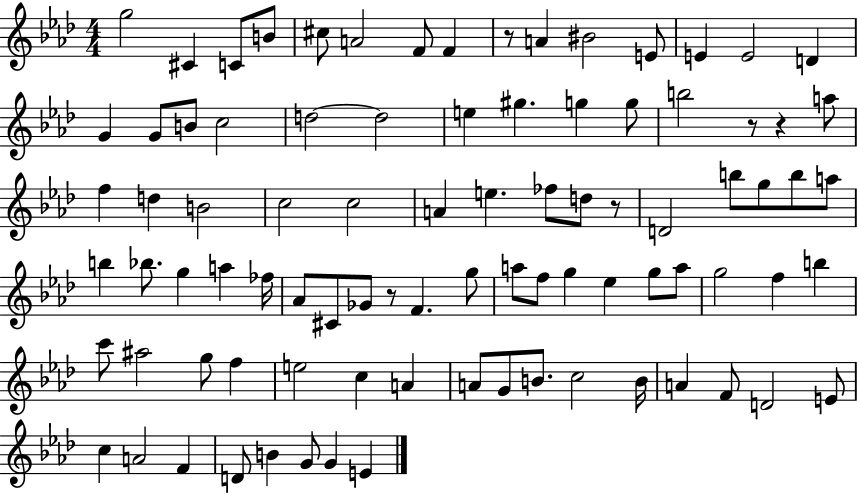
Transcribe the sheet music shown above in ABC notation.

X:1
T:
M:4/4
L:1/8
K:Ab
g4 ^C2 =C =B | ^c =A4 F F2 | z =A2 ^B4 =E | =E2 =E4 =D2 |
G2 G =B c4 | =d4- =d4 | =e2 ^g3 =g2 =g | =b4 z z2 =a |
f2 =d2 =B4 | c4 c4 | =A2 =e3 _f =d z | =D4 =b g =b =a |
=b2 _b3/2 g2 =a2 _f/2 | A ^C _G z F3 =g | =a f g2 e2 g =a | g4 f2 =b2 |
c' ^a4 g f2 | =e4 c2 =A2 | =A G =B3/2 c4 =B/2 | =A2 F =D4 =E |
c2 =A4 F2 | =D =B2 G G2 =E2 |]